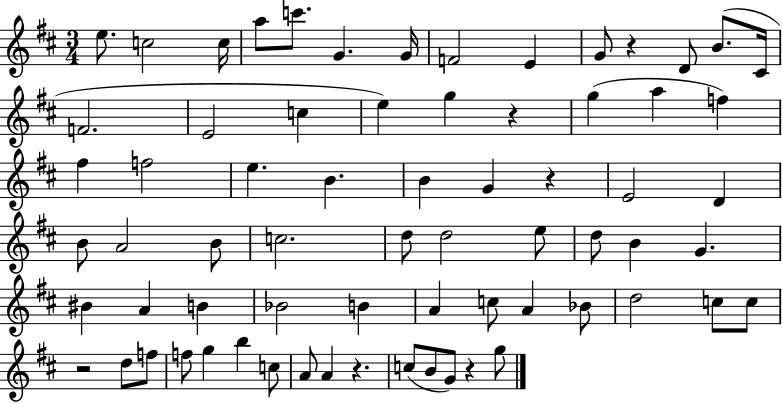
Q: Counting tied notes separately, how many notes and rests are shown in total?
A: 69